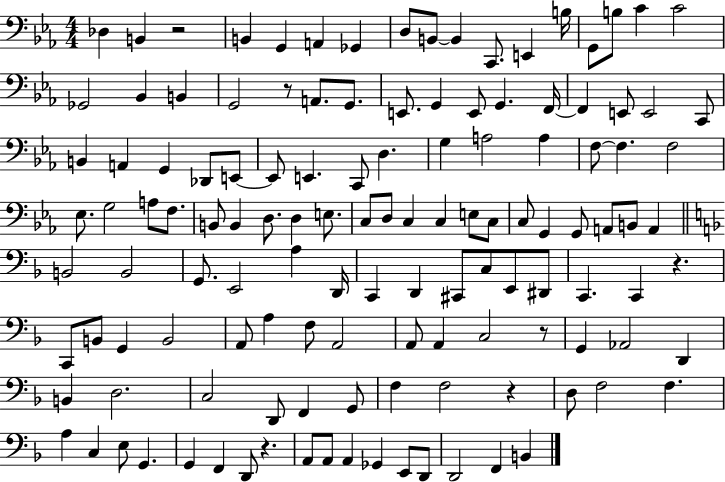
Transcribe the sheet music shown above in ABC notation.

X:1
T:
M:4/4
L:1/8
K:Eb clef=bass
_D,2 =B,,2 z4 | =B,,2 G,,2 =A,,2 _G,,2 | D, =B,,- =B,,2 C,,3/2 =E,,2 =B,/2 | G,, =B, C2 C4 |
_G,,4 B,,2 =B,,2 | G,,4 z =A,,3/2 G,,3/2 | =E,,3/2 G,,2 =E,, G,,3 F,,/2- | F,,2 =E,, =E,,4 C,, |
=B,,2 =A,,2 G,,2 _D,, =E,,- | =E,, =E,,3 C,, D,3 | G,2 =A,4 =A,2 | F,- F,3 F,4 |
E,3/2 G,4 =A, F,3/2 | =B,, =B,,2 D,3/2 D,2 =E,3/2 | C, D, C,2 C,2 =E, C, | C, G,,2 G,, =A,, =B,, =A,,2 ||
K:F clef=bass
=B,,4 =B,,4 | G,,3/2 E,,4 A,2 D,,/2 | C,,2 D,,2 ^C,, =C, E,, ^D,, | C,,3 C,,2 z3 |
C,, =B,, G,,2 =B,,4 | A,, A,2 F, A,,4 | A,, A,,2 C,4 z | G,,2 _A,,4 D,,2 |
=B,,2 D,6 | C,4 D,, F,,2 G,, | F,2 F,4 z2 | D, F,4 F,3 |
A,2 C,2 E, G,,3 | G,,2 F,,2 D,, z3 | A,, A,, A,,2 _G,,2 E,, D,, | D,,4 F,,2 =B,,2 |]